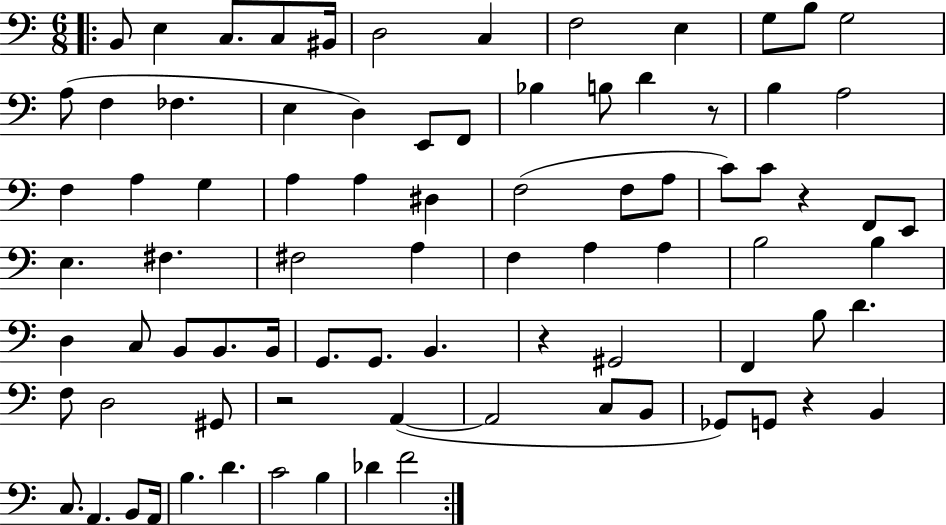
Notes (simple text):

B2/e E3/q C3/e. C3/e B#2/s D3/h C3/q F3/h E3/q G3/e B3/e G3/h A3/e F3/q Fb3/q. E3/q D3/q E2/e F2/e Bb3/q B3/e D4/q R/e B3/q A3/h F3/q A3/q G3/q A3/q A3/q D#3/q F3/h F3/e A3/e C4/e C4/e R/q F2/e E2/e E3/q. F#3/q. F#3/h A3/q F3/q A3/q A3/q B3/h B3/q D3/q C3/e B2/e B2/e. B2/s G2/e. G2/e. B2/q. R/q G#2/h F2/q B3/e D4/q. F3/e D3/h G#2/e R/h A2/q A2/h C3/e B2/e Gb2/e G2/e R/q B2/q C3/e. A2/q. B2/e A2/s B3/q. D4/q. C4/h B3/q Db4/q F4/h